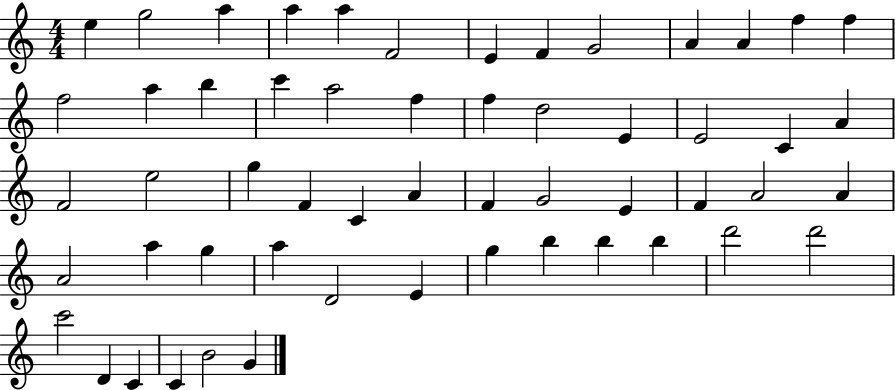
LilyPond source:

{
  \clef treble
  \numericTimeSignature
  \time 4/4
  \key c \major
  e''4 g''2 a''4 | a''4 a''4 f'2 | e'4 f'4 g'2 | a'4 a'4 f''4 f''4 | \break f''2 a''4 b''4 | c'''4 a''2 f''4 | f''4 d''2 e'4 | e'2 c'4 a'4 | \break f'2 e''2 | g''4 f'4 c'4 a'4 | f'4 g'2 e'4 | f'4 a'2 a'4 | \break a'2 a''4 g''4 | a''4 d'2 e'4 | g''4 b''4 b''4 b''4 | d'''2 d'''2 | \break c'''2 d'4 c'4 | c'4 b'2 g'4 | \bar "|."
}